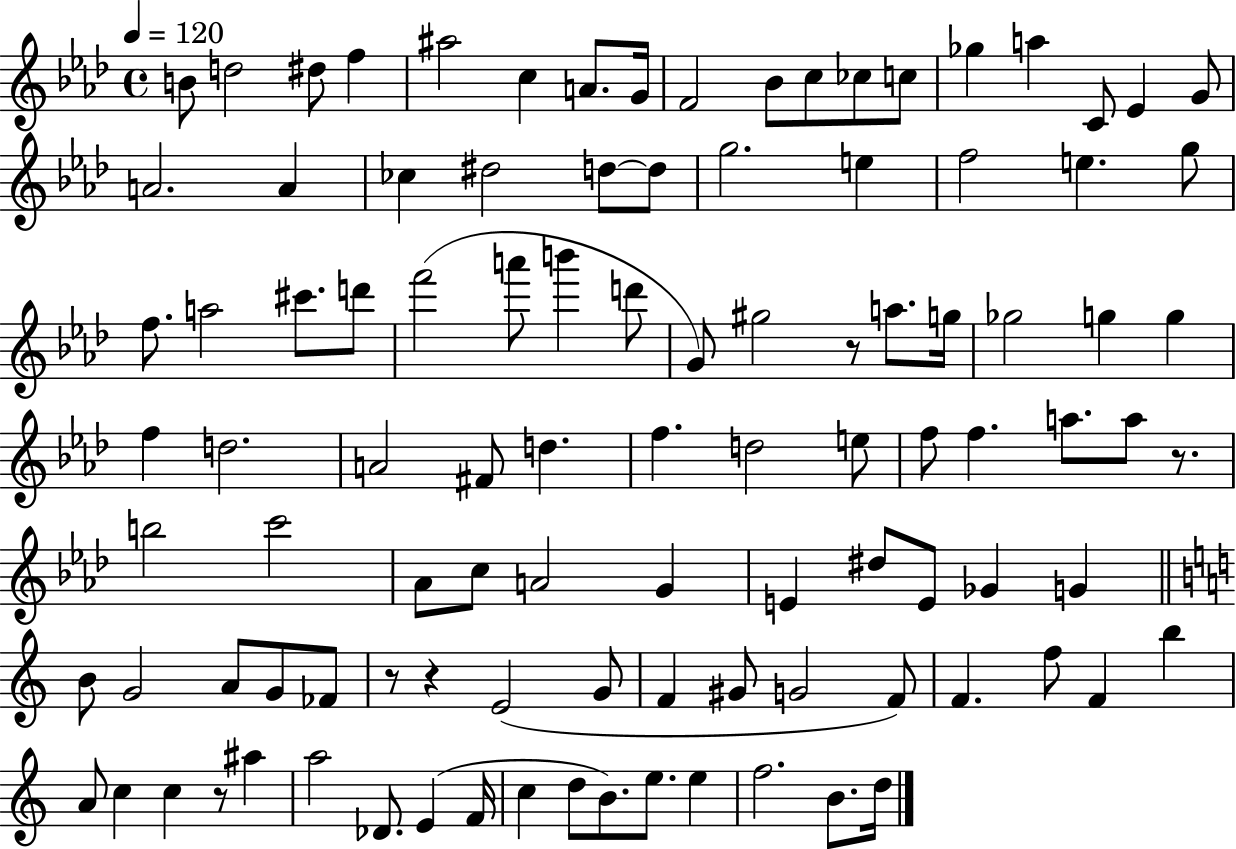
{
  \clef treble
  \time 4/4
  \defaultTimeSignature
  \key aes \major
  \tempo 4 = 120
  b'8 d''2 dis''8 f''4 | ais''2 c''4 a'8. g'16 | f'2 bes'8 c''8 ces''8 c''8 | ges''4 a''4 c'8 ees'4 g'8 | \break a'2. a'4 | ces''4 dis''2 d''8~ d''8 | g''2. e''4 | f''2 e''4. g''8 | \break f''8. a''2 cis'''8. d'''8 | f'''2( a'''8 b'''4 d'''8 | g'8) gis''2 r8 a''8. g''16 | ges''2 g''4 g''4 | \break f''4 d''2. | a'2 fis'8 d''4. | f''4. d''2 e''8 | f''8 f''4. a''8. a''8 r8. | \break b''2 c'''2 | aes'8 c''8 a'2 g'4 | e'4 dis''8 e'8 ges'4 g'4 | \bar "||" \break \key c \major b'8 g'2 a'8 g'8 fes'8 | r8 r4 e'2( g'8 | f'4 gis'8 g'2 f'8) | f'4. f''8 f'4 b''4 | \break a'8 c''4 c''4 r8 ais''4 | a''2 des'8. e'4( f'16 | c''4 d''8 b'8.) e''8. e''4 | f''2. b'8. d''16 | \break \bar "|."
}